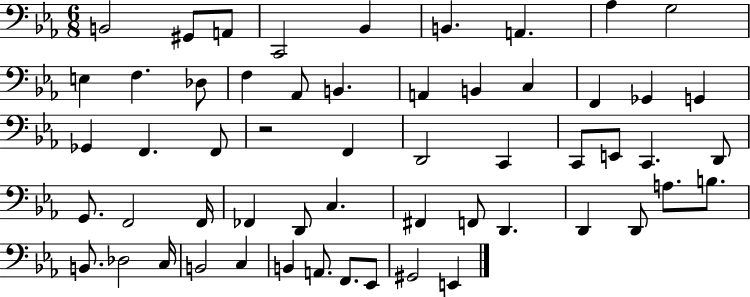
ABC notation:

X:1
T:
M:6/8
L:1/8
K:Eb clef=bass
=B,,4 ^G,, =A,, | C,,4 B,,2 | =B,,3 =A,,3 | A,2 G,4 |
=E,2 F,3 _D, | F,2 A,, =B,,3 | =A,,2 =B,,2 C,2 | F,,2 _G,,2 =G,,2 |
_G,,2 F,,3 F,, | z4 F,,2 | D,,4 C,,2 | C,, =E,, C,,3 D,, |
G,,3/2 F,,4 F,,/2 | _F,,2 D,, C,3 | ^F,,2 =F,, D,,3 | D,,2 D,, =A,3/2 =B,3/2 |
=B,,3/2 _D,4 C,/2 | =B,,4 C,2 | =B,,2 =A,,3/2 F,,3/2 E,, | ^G,,4 =E,,2 |]